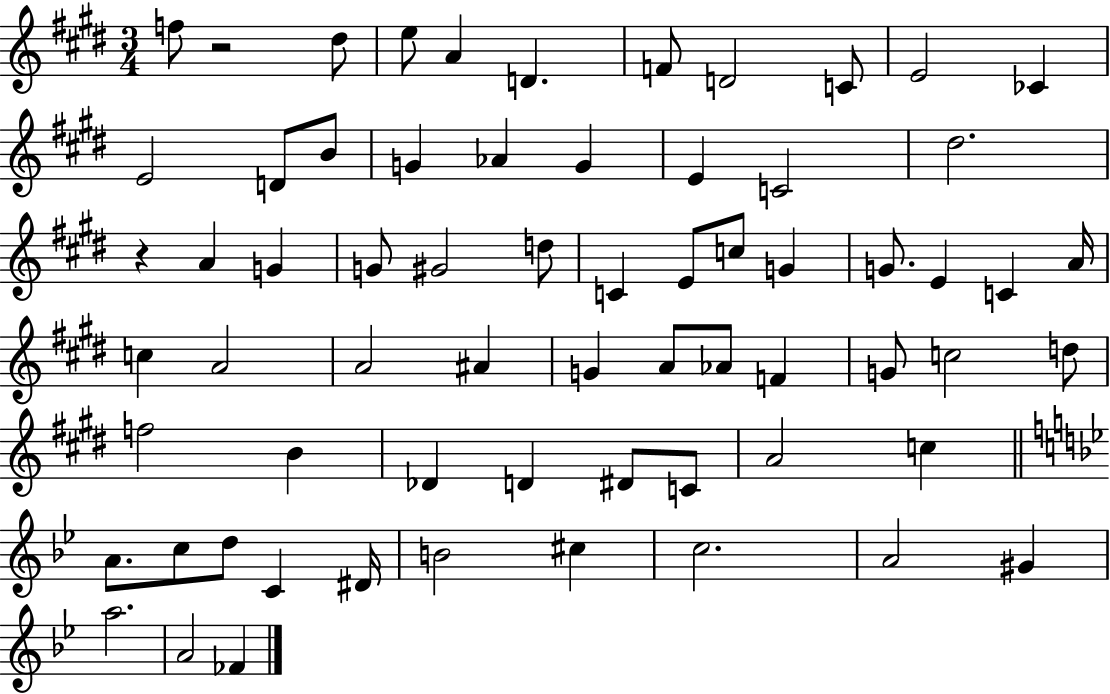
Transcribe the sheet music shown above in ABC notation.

X:1
T:
M:3/4
L:1/8
K:E
=f z4 d | e A2 =D3 | =F =D4 =C | E4 _C2 |
E4 =D B | =G2 _A2 =G2 | E2 =C4 | d6 |
z2 A2 =G2 | =G ^G4 =d | =C2 E =c =G2 | =G3/2 E2 =C2 A/2 |
=c2 A4 | A4 ^A2 | =G2 A _A =F2 | =G =c4 =d |
=f4 B2 | _D2 =D2 ^D =C | A4 =c2 ||
K:Gm
A3/2 c d C2 ^D/2 | =B4 ^c2 | c6 | A4 ^G2 |
a6 | A4 _F2 |]